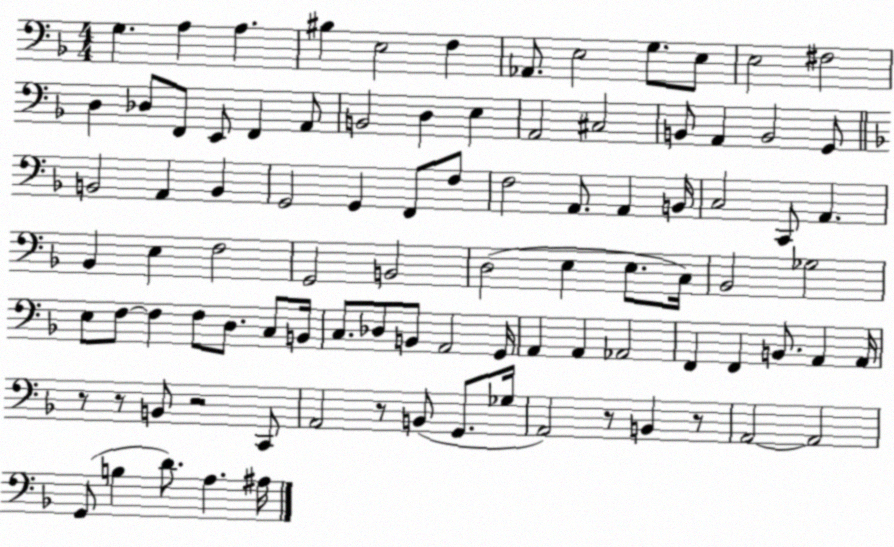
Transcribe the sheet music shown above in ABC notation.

X:1
T:
M:4/4
L:1/8
K:F clef=bass
G,3 A,2 A,3 | ^B,2 E,4 F,2 | _A,,3/2 E,4 G,3/2 E, | E,4 ^F,4 |
D,2 _D, F,, E,, F,,2 A,, | =B,,4 D,2 E,2 | A,,4 ^C,4 | =B,, A,,2 =B,,4 G,, ||
K:F clef=bass
=B,,4 A,,2 =B,,2 | G,,4 G,,2 F,, F, | F,4 A,,3/2 A,,2 =B,,/2 | C,4 C,, A,,3 |
B,,2 E,2 F,4 | G,,4 =B,,4 | (D,4 E,2 E,3/2 C,/2) | B,,4 _G,4 |
E, F,- F,2 F, D,3/2 C, =B,,/2 | C,3/2 _D, =B,, A,,4 G,,/2 | A,,2 A,,2 _A,,4 | F,,2 F,,2 =B,,3/2 A,,2 A,,/2 |
z z =B,, z4 C,, | A,,4 z (=B,, G,,3/2 _G,/2 | A,,4) z =B,,2 z | A,,4- A,,4 |
(G,, =B,2 D3/2) A,3 ^A,/2 |]